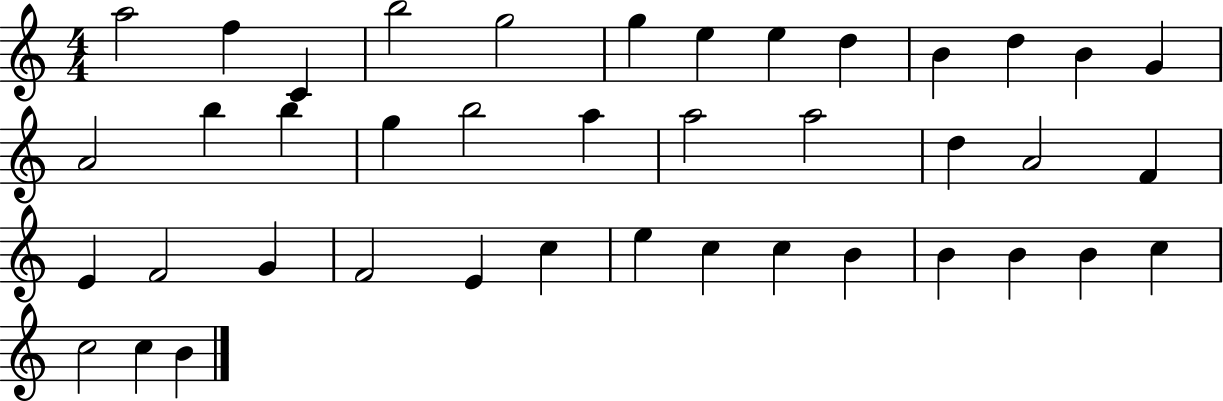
X:1
T:
M:4/4
L:1/8
K:C
a4 f2 C2 | b4 g4 | g2 e2 e2 d2 | B2 d2 B2 G2 |
A4 b2 b2 | g2 b4 a2 | a4 a4 | d2 A4 F2 |
E2 F4 G2 | F4 E2 c2 | e2 c2 c2 B2 | B2 B2 B2 c2 |
c4 c2 B2 |]